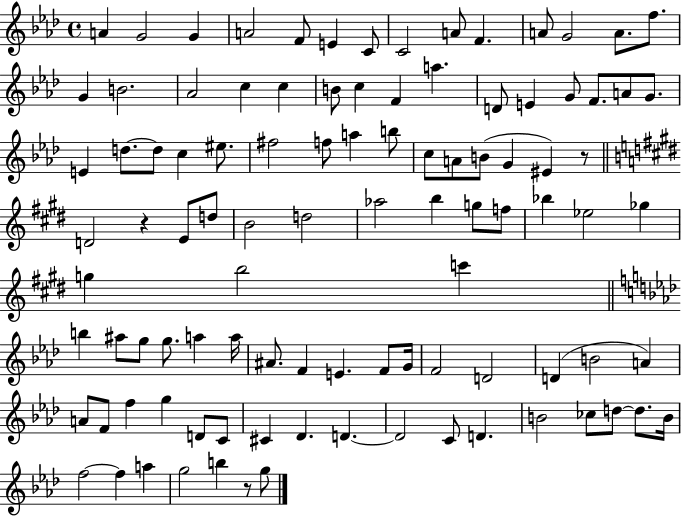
{
  \clef treble
  \time 4/4
  \defaultTimeSignature
  \key aes \major
  a'4 g'2 g'4 | a'2 f'8 e'4 c'8 | c'2 a'8 f'4. | a'8 g'2 a'8. f''8. | \break g'4 b'2. | aes'2 c''4 c''4 | b'8 c''4 f'4 a''4. | d'8 e'4 g'8 f'8. a'8 g'8. | \break e'4 d''8.~ d''8 c''4 eis''8. | fis''2 f''8 a''4 b''8 | c''8 a'8 b'8( g'4 eis'4) r8 | \bar "||" \break \key e \major d'2 r4 e'8 d''8 | b'2 d''2 | aes''2 b''4 g''8 f''8 | bes''4 ees''2 ges''4 | \break g''4 b''2 c'''4 | \bar "||" \break \key aes \major b''4 ais''8 g''8 g''8. a''4 a''16 | ais'8. f'4 e'4. f'8 g'16 | f'2 d'2 | d'4( b'2 a'4) | \break a'8 f'8 f''4 g''4 d'8 c'8 | cis'4 des'4. d'4.~ | d'2 c'8 d'4. | b'2 ces''8 d''8~ d''8. b'16 | \break f''2~ f''4 a''4 | g''2 b''4 r8 g''8 | \bar "|."
}